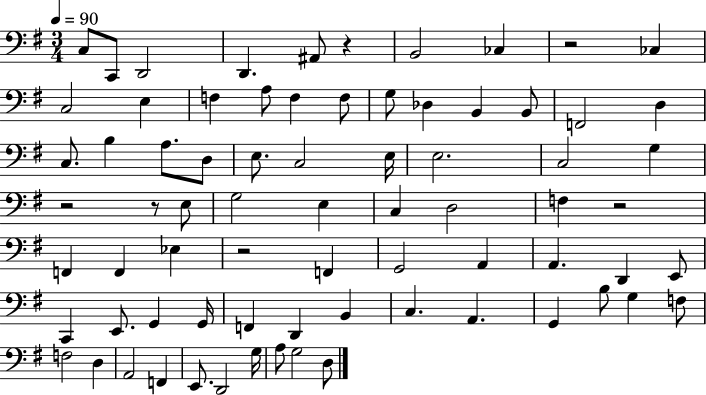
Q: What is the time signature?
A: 3/4